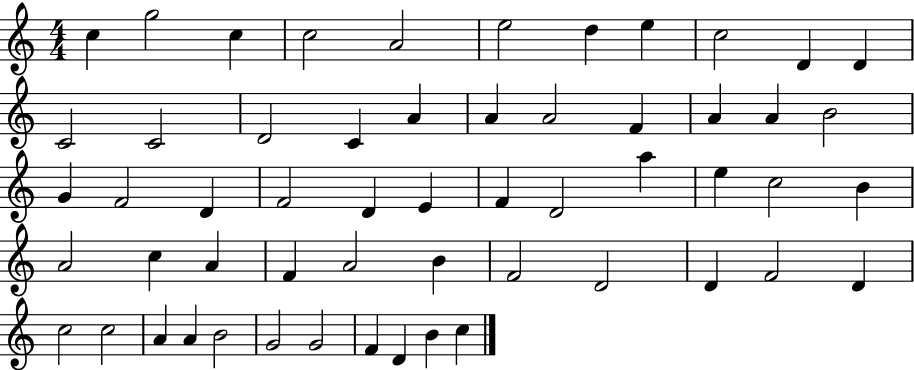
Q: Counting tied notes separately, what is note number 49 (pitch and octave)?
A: A4